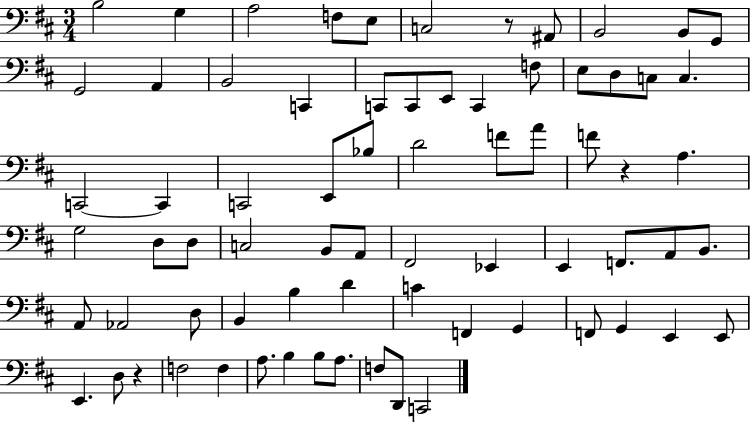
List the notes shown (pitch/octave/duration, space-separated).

B3/h G3/q A3/h F3/e E3/e C3/h R/e A#2/e B2/h B2/e G2/e G2/h A2/q B2/h C2/q C2/e C2/e E2/e C2/q F3/e E3/e D3/e C3/e C3/q. C2/h C2/q C2/h E2/e Bb3/e D4/h F4/e A4/e F4/e R/q A3/q. G3/h D3/e D3/e C3/h B2/e A2/e F#2/h Eb2/q E2/q F2/e. A2/e B2/e. A2/e Ab2/h D3/e B2/q B3/q D4/q C4/q F2/q G2/q F2/e G2/q E2/q E2/e E2/q. D3/e R/q F3/h F3/q A3/e. B3/q B3/e A3/e. F3/e D2/e C2/h